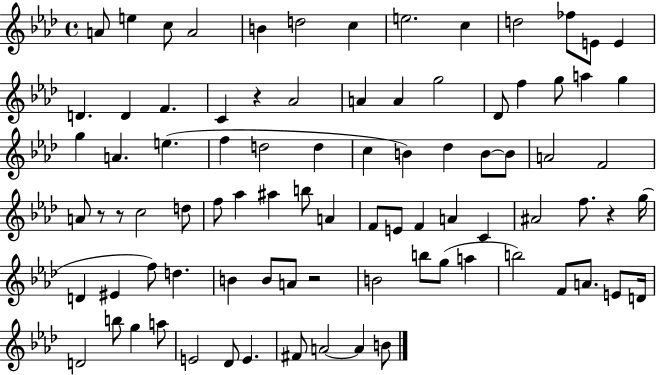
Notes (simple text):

A4/e E5/q C5/e A4/h B4/q D5/h C5/q E5/h. C5/q D5/h Fb5/e E4/e E4/q D4/q. D4/q F4/q. C4/q R/q Ab4/h A4/q A4/q G5/h Db4/e F5/q G5/e A5/q G5/q G5/q A4/q. E5/q. F5/q D5/h D5/q C5/q B4/q Db5/q B4/e B4/e A4/h F4/h A4/e R/e R/e C5/h D5/e F5/e Ab5/q A#5/q B5/e A4/q F4/e E4/e F4/q A4/q C4/q A#4/h F5/e. R/q G5/s D4/q E#4/q F5/e D5/q. B4/q B4/e A4/e R/h B4/h B5/e G5/e A5/q B5/h F4/e A4/e. E4/e D4/s D4/h B5/e G5/q A5/e E4/h Db4/e E4/q. F#4/e A4/h A4/q B4/e